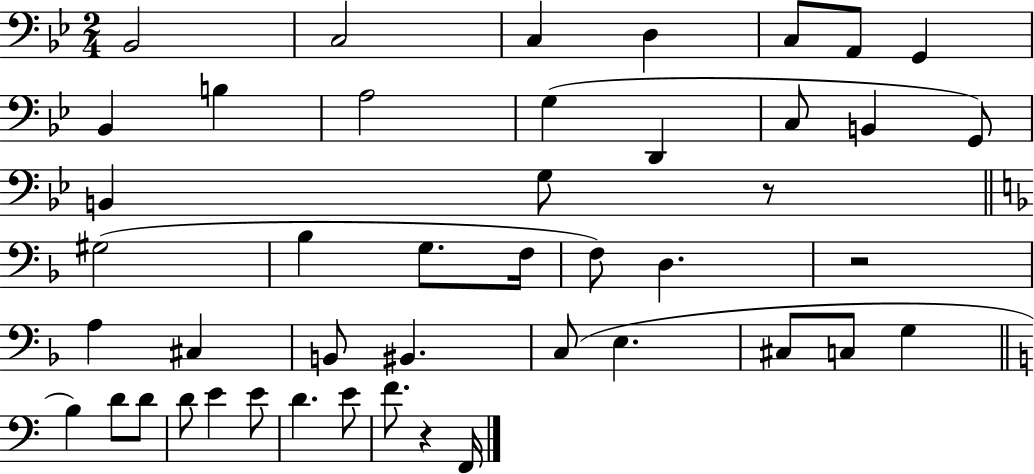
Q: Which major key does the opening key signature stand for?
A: Bb major